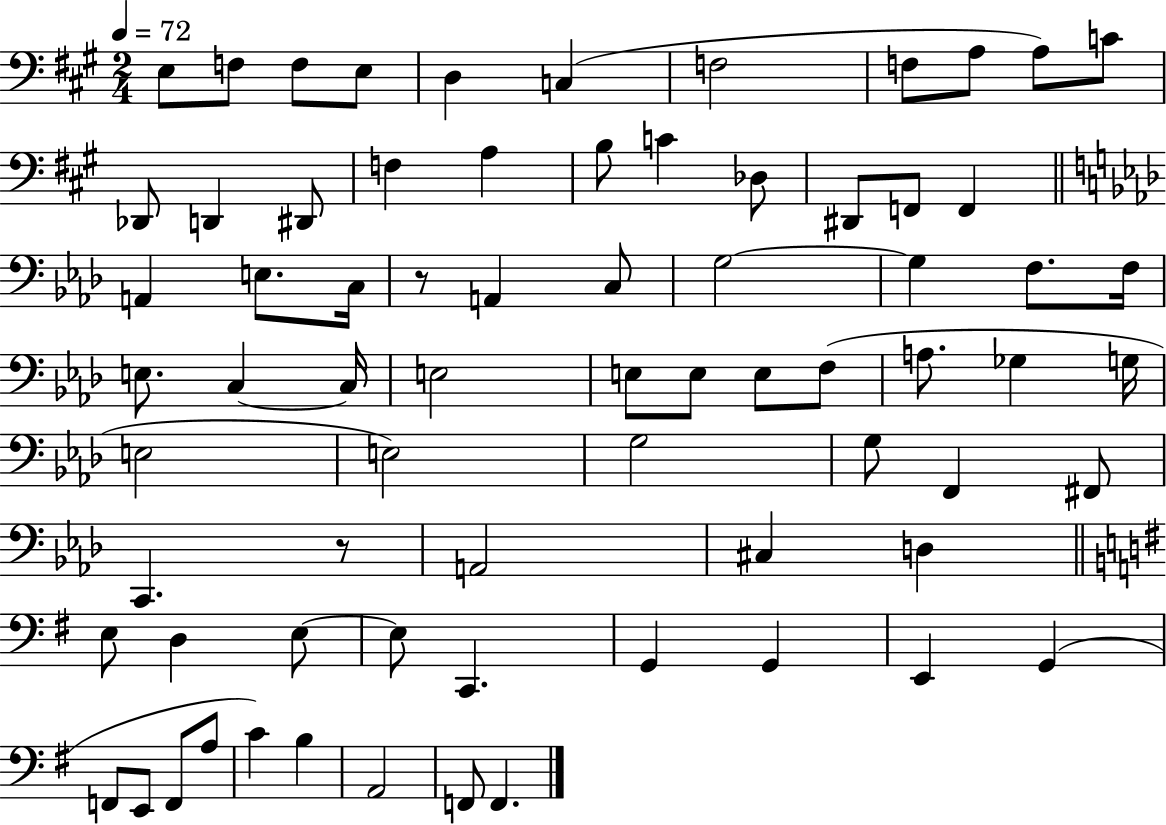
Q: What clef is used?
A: bass